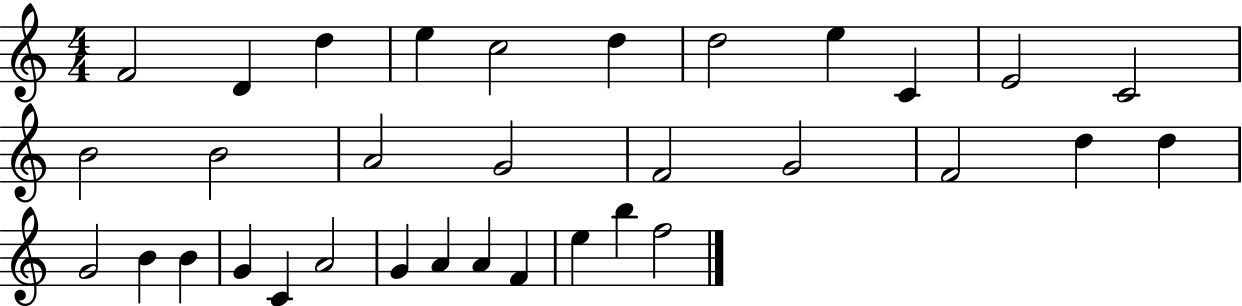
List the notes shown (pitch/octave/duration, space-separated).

F4/h D4/q D5/q E5/q C5/h D5/q D5/h E5/q C4/q E4/h C4/h B4/h B4/h A4/h G4/h F4/h G4/h F4/h D5/q D5/q G4/h B4/q B4/q G4/q C4/q A4/h G4/q A4/q A4/q F4/q E5/q B5/q F5/h